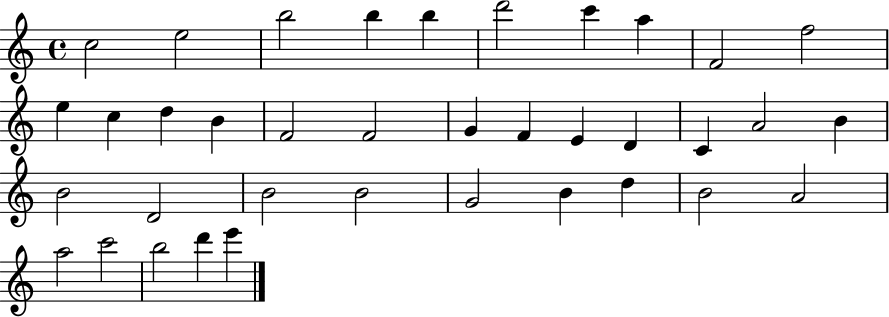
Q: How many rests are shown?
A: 0